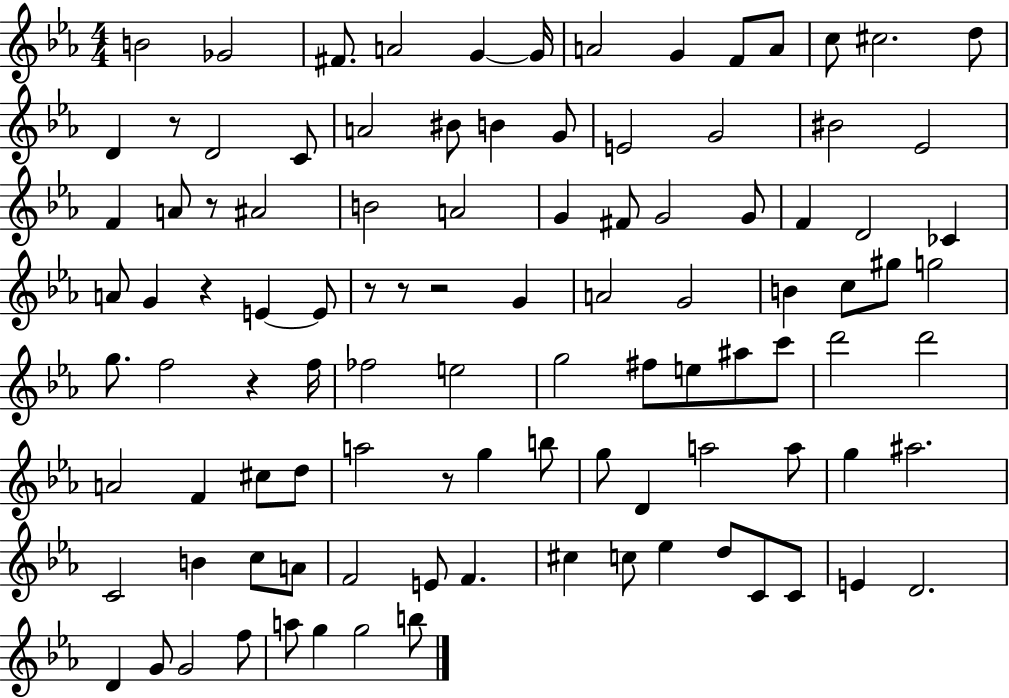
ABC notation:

X:1
T:
M:4/4
L:1/8
K:Eb
=B4 _G4 | ^F3/2 =A4 G2- G/2 | =A4 G2 F =A | c ^c6 d |
D2 z D4 C | =A4 ^B =B2 G | =E4 G4 | ^B4 E4 |
F2 =A z ^A4 | =B4 =A4 | G2 ^F G4 G | F2 D4 _C2 |
=A G2 z2 =E2- =E | z z z4 G2 | =A4 G4 | =B2 c ^g =g4 |
g3/2 f4 z2 f/2 | _f4 =e4 | g4 ^f =e ^a c' | d'4 d'4 |
=A4 F2 ^c d | =a4 z g2 =b | g D2 =a4 =a | g2 ^a6 |
C4 =B2 c =A | F4 =E F3 | ^c2 =c e2 d =C =C | =E2 D6 |
D2 G G4 f | =a g2 g4 =b |]